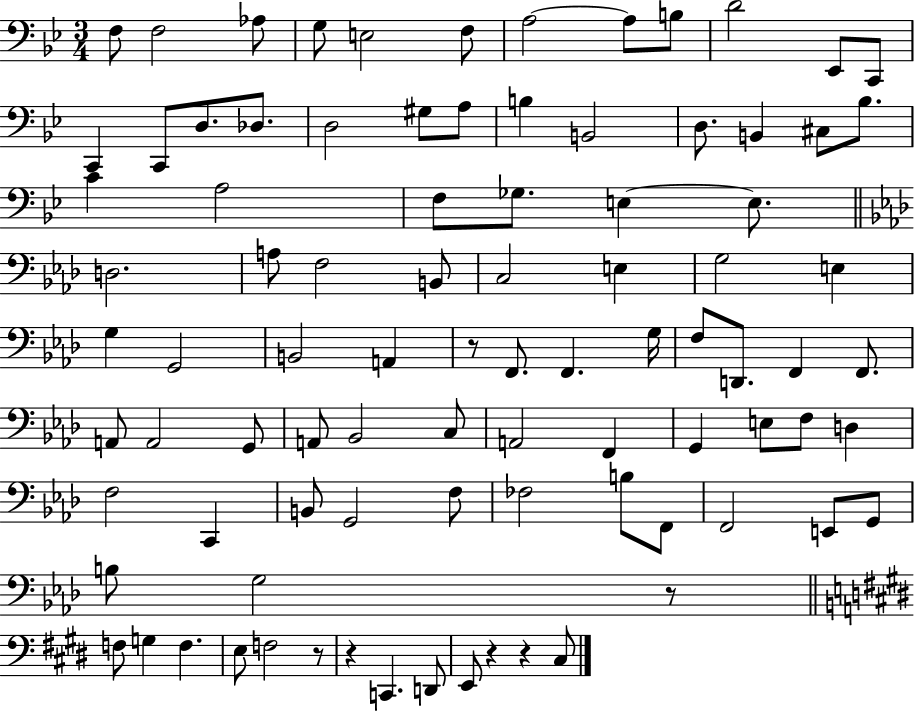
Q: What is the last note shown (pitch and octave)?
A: C#3